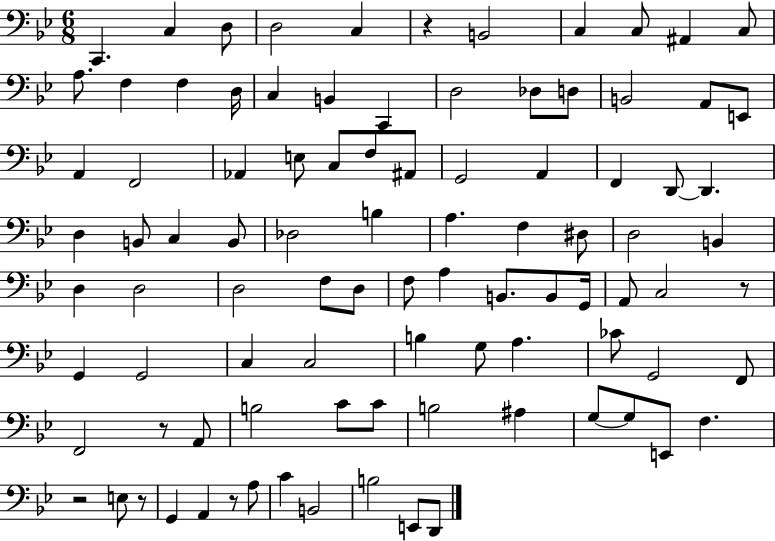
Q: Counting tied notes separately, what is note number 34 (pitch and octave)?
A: D2